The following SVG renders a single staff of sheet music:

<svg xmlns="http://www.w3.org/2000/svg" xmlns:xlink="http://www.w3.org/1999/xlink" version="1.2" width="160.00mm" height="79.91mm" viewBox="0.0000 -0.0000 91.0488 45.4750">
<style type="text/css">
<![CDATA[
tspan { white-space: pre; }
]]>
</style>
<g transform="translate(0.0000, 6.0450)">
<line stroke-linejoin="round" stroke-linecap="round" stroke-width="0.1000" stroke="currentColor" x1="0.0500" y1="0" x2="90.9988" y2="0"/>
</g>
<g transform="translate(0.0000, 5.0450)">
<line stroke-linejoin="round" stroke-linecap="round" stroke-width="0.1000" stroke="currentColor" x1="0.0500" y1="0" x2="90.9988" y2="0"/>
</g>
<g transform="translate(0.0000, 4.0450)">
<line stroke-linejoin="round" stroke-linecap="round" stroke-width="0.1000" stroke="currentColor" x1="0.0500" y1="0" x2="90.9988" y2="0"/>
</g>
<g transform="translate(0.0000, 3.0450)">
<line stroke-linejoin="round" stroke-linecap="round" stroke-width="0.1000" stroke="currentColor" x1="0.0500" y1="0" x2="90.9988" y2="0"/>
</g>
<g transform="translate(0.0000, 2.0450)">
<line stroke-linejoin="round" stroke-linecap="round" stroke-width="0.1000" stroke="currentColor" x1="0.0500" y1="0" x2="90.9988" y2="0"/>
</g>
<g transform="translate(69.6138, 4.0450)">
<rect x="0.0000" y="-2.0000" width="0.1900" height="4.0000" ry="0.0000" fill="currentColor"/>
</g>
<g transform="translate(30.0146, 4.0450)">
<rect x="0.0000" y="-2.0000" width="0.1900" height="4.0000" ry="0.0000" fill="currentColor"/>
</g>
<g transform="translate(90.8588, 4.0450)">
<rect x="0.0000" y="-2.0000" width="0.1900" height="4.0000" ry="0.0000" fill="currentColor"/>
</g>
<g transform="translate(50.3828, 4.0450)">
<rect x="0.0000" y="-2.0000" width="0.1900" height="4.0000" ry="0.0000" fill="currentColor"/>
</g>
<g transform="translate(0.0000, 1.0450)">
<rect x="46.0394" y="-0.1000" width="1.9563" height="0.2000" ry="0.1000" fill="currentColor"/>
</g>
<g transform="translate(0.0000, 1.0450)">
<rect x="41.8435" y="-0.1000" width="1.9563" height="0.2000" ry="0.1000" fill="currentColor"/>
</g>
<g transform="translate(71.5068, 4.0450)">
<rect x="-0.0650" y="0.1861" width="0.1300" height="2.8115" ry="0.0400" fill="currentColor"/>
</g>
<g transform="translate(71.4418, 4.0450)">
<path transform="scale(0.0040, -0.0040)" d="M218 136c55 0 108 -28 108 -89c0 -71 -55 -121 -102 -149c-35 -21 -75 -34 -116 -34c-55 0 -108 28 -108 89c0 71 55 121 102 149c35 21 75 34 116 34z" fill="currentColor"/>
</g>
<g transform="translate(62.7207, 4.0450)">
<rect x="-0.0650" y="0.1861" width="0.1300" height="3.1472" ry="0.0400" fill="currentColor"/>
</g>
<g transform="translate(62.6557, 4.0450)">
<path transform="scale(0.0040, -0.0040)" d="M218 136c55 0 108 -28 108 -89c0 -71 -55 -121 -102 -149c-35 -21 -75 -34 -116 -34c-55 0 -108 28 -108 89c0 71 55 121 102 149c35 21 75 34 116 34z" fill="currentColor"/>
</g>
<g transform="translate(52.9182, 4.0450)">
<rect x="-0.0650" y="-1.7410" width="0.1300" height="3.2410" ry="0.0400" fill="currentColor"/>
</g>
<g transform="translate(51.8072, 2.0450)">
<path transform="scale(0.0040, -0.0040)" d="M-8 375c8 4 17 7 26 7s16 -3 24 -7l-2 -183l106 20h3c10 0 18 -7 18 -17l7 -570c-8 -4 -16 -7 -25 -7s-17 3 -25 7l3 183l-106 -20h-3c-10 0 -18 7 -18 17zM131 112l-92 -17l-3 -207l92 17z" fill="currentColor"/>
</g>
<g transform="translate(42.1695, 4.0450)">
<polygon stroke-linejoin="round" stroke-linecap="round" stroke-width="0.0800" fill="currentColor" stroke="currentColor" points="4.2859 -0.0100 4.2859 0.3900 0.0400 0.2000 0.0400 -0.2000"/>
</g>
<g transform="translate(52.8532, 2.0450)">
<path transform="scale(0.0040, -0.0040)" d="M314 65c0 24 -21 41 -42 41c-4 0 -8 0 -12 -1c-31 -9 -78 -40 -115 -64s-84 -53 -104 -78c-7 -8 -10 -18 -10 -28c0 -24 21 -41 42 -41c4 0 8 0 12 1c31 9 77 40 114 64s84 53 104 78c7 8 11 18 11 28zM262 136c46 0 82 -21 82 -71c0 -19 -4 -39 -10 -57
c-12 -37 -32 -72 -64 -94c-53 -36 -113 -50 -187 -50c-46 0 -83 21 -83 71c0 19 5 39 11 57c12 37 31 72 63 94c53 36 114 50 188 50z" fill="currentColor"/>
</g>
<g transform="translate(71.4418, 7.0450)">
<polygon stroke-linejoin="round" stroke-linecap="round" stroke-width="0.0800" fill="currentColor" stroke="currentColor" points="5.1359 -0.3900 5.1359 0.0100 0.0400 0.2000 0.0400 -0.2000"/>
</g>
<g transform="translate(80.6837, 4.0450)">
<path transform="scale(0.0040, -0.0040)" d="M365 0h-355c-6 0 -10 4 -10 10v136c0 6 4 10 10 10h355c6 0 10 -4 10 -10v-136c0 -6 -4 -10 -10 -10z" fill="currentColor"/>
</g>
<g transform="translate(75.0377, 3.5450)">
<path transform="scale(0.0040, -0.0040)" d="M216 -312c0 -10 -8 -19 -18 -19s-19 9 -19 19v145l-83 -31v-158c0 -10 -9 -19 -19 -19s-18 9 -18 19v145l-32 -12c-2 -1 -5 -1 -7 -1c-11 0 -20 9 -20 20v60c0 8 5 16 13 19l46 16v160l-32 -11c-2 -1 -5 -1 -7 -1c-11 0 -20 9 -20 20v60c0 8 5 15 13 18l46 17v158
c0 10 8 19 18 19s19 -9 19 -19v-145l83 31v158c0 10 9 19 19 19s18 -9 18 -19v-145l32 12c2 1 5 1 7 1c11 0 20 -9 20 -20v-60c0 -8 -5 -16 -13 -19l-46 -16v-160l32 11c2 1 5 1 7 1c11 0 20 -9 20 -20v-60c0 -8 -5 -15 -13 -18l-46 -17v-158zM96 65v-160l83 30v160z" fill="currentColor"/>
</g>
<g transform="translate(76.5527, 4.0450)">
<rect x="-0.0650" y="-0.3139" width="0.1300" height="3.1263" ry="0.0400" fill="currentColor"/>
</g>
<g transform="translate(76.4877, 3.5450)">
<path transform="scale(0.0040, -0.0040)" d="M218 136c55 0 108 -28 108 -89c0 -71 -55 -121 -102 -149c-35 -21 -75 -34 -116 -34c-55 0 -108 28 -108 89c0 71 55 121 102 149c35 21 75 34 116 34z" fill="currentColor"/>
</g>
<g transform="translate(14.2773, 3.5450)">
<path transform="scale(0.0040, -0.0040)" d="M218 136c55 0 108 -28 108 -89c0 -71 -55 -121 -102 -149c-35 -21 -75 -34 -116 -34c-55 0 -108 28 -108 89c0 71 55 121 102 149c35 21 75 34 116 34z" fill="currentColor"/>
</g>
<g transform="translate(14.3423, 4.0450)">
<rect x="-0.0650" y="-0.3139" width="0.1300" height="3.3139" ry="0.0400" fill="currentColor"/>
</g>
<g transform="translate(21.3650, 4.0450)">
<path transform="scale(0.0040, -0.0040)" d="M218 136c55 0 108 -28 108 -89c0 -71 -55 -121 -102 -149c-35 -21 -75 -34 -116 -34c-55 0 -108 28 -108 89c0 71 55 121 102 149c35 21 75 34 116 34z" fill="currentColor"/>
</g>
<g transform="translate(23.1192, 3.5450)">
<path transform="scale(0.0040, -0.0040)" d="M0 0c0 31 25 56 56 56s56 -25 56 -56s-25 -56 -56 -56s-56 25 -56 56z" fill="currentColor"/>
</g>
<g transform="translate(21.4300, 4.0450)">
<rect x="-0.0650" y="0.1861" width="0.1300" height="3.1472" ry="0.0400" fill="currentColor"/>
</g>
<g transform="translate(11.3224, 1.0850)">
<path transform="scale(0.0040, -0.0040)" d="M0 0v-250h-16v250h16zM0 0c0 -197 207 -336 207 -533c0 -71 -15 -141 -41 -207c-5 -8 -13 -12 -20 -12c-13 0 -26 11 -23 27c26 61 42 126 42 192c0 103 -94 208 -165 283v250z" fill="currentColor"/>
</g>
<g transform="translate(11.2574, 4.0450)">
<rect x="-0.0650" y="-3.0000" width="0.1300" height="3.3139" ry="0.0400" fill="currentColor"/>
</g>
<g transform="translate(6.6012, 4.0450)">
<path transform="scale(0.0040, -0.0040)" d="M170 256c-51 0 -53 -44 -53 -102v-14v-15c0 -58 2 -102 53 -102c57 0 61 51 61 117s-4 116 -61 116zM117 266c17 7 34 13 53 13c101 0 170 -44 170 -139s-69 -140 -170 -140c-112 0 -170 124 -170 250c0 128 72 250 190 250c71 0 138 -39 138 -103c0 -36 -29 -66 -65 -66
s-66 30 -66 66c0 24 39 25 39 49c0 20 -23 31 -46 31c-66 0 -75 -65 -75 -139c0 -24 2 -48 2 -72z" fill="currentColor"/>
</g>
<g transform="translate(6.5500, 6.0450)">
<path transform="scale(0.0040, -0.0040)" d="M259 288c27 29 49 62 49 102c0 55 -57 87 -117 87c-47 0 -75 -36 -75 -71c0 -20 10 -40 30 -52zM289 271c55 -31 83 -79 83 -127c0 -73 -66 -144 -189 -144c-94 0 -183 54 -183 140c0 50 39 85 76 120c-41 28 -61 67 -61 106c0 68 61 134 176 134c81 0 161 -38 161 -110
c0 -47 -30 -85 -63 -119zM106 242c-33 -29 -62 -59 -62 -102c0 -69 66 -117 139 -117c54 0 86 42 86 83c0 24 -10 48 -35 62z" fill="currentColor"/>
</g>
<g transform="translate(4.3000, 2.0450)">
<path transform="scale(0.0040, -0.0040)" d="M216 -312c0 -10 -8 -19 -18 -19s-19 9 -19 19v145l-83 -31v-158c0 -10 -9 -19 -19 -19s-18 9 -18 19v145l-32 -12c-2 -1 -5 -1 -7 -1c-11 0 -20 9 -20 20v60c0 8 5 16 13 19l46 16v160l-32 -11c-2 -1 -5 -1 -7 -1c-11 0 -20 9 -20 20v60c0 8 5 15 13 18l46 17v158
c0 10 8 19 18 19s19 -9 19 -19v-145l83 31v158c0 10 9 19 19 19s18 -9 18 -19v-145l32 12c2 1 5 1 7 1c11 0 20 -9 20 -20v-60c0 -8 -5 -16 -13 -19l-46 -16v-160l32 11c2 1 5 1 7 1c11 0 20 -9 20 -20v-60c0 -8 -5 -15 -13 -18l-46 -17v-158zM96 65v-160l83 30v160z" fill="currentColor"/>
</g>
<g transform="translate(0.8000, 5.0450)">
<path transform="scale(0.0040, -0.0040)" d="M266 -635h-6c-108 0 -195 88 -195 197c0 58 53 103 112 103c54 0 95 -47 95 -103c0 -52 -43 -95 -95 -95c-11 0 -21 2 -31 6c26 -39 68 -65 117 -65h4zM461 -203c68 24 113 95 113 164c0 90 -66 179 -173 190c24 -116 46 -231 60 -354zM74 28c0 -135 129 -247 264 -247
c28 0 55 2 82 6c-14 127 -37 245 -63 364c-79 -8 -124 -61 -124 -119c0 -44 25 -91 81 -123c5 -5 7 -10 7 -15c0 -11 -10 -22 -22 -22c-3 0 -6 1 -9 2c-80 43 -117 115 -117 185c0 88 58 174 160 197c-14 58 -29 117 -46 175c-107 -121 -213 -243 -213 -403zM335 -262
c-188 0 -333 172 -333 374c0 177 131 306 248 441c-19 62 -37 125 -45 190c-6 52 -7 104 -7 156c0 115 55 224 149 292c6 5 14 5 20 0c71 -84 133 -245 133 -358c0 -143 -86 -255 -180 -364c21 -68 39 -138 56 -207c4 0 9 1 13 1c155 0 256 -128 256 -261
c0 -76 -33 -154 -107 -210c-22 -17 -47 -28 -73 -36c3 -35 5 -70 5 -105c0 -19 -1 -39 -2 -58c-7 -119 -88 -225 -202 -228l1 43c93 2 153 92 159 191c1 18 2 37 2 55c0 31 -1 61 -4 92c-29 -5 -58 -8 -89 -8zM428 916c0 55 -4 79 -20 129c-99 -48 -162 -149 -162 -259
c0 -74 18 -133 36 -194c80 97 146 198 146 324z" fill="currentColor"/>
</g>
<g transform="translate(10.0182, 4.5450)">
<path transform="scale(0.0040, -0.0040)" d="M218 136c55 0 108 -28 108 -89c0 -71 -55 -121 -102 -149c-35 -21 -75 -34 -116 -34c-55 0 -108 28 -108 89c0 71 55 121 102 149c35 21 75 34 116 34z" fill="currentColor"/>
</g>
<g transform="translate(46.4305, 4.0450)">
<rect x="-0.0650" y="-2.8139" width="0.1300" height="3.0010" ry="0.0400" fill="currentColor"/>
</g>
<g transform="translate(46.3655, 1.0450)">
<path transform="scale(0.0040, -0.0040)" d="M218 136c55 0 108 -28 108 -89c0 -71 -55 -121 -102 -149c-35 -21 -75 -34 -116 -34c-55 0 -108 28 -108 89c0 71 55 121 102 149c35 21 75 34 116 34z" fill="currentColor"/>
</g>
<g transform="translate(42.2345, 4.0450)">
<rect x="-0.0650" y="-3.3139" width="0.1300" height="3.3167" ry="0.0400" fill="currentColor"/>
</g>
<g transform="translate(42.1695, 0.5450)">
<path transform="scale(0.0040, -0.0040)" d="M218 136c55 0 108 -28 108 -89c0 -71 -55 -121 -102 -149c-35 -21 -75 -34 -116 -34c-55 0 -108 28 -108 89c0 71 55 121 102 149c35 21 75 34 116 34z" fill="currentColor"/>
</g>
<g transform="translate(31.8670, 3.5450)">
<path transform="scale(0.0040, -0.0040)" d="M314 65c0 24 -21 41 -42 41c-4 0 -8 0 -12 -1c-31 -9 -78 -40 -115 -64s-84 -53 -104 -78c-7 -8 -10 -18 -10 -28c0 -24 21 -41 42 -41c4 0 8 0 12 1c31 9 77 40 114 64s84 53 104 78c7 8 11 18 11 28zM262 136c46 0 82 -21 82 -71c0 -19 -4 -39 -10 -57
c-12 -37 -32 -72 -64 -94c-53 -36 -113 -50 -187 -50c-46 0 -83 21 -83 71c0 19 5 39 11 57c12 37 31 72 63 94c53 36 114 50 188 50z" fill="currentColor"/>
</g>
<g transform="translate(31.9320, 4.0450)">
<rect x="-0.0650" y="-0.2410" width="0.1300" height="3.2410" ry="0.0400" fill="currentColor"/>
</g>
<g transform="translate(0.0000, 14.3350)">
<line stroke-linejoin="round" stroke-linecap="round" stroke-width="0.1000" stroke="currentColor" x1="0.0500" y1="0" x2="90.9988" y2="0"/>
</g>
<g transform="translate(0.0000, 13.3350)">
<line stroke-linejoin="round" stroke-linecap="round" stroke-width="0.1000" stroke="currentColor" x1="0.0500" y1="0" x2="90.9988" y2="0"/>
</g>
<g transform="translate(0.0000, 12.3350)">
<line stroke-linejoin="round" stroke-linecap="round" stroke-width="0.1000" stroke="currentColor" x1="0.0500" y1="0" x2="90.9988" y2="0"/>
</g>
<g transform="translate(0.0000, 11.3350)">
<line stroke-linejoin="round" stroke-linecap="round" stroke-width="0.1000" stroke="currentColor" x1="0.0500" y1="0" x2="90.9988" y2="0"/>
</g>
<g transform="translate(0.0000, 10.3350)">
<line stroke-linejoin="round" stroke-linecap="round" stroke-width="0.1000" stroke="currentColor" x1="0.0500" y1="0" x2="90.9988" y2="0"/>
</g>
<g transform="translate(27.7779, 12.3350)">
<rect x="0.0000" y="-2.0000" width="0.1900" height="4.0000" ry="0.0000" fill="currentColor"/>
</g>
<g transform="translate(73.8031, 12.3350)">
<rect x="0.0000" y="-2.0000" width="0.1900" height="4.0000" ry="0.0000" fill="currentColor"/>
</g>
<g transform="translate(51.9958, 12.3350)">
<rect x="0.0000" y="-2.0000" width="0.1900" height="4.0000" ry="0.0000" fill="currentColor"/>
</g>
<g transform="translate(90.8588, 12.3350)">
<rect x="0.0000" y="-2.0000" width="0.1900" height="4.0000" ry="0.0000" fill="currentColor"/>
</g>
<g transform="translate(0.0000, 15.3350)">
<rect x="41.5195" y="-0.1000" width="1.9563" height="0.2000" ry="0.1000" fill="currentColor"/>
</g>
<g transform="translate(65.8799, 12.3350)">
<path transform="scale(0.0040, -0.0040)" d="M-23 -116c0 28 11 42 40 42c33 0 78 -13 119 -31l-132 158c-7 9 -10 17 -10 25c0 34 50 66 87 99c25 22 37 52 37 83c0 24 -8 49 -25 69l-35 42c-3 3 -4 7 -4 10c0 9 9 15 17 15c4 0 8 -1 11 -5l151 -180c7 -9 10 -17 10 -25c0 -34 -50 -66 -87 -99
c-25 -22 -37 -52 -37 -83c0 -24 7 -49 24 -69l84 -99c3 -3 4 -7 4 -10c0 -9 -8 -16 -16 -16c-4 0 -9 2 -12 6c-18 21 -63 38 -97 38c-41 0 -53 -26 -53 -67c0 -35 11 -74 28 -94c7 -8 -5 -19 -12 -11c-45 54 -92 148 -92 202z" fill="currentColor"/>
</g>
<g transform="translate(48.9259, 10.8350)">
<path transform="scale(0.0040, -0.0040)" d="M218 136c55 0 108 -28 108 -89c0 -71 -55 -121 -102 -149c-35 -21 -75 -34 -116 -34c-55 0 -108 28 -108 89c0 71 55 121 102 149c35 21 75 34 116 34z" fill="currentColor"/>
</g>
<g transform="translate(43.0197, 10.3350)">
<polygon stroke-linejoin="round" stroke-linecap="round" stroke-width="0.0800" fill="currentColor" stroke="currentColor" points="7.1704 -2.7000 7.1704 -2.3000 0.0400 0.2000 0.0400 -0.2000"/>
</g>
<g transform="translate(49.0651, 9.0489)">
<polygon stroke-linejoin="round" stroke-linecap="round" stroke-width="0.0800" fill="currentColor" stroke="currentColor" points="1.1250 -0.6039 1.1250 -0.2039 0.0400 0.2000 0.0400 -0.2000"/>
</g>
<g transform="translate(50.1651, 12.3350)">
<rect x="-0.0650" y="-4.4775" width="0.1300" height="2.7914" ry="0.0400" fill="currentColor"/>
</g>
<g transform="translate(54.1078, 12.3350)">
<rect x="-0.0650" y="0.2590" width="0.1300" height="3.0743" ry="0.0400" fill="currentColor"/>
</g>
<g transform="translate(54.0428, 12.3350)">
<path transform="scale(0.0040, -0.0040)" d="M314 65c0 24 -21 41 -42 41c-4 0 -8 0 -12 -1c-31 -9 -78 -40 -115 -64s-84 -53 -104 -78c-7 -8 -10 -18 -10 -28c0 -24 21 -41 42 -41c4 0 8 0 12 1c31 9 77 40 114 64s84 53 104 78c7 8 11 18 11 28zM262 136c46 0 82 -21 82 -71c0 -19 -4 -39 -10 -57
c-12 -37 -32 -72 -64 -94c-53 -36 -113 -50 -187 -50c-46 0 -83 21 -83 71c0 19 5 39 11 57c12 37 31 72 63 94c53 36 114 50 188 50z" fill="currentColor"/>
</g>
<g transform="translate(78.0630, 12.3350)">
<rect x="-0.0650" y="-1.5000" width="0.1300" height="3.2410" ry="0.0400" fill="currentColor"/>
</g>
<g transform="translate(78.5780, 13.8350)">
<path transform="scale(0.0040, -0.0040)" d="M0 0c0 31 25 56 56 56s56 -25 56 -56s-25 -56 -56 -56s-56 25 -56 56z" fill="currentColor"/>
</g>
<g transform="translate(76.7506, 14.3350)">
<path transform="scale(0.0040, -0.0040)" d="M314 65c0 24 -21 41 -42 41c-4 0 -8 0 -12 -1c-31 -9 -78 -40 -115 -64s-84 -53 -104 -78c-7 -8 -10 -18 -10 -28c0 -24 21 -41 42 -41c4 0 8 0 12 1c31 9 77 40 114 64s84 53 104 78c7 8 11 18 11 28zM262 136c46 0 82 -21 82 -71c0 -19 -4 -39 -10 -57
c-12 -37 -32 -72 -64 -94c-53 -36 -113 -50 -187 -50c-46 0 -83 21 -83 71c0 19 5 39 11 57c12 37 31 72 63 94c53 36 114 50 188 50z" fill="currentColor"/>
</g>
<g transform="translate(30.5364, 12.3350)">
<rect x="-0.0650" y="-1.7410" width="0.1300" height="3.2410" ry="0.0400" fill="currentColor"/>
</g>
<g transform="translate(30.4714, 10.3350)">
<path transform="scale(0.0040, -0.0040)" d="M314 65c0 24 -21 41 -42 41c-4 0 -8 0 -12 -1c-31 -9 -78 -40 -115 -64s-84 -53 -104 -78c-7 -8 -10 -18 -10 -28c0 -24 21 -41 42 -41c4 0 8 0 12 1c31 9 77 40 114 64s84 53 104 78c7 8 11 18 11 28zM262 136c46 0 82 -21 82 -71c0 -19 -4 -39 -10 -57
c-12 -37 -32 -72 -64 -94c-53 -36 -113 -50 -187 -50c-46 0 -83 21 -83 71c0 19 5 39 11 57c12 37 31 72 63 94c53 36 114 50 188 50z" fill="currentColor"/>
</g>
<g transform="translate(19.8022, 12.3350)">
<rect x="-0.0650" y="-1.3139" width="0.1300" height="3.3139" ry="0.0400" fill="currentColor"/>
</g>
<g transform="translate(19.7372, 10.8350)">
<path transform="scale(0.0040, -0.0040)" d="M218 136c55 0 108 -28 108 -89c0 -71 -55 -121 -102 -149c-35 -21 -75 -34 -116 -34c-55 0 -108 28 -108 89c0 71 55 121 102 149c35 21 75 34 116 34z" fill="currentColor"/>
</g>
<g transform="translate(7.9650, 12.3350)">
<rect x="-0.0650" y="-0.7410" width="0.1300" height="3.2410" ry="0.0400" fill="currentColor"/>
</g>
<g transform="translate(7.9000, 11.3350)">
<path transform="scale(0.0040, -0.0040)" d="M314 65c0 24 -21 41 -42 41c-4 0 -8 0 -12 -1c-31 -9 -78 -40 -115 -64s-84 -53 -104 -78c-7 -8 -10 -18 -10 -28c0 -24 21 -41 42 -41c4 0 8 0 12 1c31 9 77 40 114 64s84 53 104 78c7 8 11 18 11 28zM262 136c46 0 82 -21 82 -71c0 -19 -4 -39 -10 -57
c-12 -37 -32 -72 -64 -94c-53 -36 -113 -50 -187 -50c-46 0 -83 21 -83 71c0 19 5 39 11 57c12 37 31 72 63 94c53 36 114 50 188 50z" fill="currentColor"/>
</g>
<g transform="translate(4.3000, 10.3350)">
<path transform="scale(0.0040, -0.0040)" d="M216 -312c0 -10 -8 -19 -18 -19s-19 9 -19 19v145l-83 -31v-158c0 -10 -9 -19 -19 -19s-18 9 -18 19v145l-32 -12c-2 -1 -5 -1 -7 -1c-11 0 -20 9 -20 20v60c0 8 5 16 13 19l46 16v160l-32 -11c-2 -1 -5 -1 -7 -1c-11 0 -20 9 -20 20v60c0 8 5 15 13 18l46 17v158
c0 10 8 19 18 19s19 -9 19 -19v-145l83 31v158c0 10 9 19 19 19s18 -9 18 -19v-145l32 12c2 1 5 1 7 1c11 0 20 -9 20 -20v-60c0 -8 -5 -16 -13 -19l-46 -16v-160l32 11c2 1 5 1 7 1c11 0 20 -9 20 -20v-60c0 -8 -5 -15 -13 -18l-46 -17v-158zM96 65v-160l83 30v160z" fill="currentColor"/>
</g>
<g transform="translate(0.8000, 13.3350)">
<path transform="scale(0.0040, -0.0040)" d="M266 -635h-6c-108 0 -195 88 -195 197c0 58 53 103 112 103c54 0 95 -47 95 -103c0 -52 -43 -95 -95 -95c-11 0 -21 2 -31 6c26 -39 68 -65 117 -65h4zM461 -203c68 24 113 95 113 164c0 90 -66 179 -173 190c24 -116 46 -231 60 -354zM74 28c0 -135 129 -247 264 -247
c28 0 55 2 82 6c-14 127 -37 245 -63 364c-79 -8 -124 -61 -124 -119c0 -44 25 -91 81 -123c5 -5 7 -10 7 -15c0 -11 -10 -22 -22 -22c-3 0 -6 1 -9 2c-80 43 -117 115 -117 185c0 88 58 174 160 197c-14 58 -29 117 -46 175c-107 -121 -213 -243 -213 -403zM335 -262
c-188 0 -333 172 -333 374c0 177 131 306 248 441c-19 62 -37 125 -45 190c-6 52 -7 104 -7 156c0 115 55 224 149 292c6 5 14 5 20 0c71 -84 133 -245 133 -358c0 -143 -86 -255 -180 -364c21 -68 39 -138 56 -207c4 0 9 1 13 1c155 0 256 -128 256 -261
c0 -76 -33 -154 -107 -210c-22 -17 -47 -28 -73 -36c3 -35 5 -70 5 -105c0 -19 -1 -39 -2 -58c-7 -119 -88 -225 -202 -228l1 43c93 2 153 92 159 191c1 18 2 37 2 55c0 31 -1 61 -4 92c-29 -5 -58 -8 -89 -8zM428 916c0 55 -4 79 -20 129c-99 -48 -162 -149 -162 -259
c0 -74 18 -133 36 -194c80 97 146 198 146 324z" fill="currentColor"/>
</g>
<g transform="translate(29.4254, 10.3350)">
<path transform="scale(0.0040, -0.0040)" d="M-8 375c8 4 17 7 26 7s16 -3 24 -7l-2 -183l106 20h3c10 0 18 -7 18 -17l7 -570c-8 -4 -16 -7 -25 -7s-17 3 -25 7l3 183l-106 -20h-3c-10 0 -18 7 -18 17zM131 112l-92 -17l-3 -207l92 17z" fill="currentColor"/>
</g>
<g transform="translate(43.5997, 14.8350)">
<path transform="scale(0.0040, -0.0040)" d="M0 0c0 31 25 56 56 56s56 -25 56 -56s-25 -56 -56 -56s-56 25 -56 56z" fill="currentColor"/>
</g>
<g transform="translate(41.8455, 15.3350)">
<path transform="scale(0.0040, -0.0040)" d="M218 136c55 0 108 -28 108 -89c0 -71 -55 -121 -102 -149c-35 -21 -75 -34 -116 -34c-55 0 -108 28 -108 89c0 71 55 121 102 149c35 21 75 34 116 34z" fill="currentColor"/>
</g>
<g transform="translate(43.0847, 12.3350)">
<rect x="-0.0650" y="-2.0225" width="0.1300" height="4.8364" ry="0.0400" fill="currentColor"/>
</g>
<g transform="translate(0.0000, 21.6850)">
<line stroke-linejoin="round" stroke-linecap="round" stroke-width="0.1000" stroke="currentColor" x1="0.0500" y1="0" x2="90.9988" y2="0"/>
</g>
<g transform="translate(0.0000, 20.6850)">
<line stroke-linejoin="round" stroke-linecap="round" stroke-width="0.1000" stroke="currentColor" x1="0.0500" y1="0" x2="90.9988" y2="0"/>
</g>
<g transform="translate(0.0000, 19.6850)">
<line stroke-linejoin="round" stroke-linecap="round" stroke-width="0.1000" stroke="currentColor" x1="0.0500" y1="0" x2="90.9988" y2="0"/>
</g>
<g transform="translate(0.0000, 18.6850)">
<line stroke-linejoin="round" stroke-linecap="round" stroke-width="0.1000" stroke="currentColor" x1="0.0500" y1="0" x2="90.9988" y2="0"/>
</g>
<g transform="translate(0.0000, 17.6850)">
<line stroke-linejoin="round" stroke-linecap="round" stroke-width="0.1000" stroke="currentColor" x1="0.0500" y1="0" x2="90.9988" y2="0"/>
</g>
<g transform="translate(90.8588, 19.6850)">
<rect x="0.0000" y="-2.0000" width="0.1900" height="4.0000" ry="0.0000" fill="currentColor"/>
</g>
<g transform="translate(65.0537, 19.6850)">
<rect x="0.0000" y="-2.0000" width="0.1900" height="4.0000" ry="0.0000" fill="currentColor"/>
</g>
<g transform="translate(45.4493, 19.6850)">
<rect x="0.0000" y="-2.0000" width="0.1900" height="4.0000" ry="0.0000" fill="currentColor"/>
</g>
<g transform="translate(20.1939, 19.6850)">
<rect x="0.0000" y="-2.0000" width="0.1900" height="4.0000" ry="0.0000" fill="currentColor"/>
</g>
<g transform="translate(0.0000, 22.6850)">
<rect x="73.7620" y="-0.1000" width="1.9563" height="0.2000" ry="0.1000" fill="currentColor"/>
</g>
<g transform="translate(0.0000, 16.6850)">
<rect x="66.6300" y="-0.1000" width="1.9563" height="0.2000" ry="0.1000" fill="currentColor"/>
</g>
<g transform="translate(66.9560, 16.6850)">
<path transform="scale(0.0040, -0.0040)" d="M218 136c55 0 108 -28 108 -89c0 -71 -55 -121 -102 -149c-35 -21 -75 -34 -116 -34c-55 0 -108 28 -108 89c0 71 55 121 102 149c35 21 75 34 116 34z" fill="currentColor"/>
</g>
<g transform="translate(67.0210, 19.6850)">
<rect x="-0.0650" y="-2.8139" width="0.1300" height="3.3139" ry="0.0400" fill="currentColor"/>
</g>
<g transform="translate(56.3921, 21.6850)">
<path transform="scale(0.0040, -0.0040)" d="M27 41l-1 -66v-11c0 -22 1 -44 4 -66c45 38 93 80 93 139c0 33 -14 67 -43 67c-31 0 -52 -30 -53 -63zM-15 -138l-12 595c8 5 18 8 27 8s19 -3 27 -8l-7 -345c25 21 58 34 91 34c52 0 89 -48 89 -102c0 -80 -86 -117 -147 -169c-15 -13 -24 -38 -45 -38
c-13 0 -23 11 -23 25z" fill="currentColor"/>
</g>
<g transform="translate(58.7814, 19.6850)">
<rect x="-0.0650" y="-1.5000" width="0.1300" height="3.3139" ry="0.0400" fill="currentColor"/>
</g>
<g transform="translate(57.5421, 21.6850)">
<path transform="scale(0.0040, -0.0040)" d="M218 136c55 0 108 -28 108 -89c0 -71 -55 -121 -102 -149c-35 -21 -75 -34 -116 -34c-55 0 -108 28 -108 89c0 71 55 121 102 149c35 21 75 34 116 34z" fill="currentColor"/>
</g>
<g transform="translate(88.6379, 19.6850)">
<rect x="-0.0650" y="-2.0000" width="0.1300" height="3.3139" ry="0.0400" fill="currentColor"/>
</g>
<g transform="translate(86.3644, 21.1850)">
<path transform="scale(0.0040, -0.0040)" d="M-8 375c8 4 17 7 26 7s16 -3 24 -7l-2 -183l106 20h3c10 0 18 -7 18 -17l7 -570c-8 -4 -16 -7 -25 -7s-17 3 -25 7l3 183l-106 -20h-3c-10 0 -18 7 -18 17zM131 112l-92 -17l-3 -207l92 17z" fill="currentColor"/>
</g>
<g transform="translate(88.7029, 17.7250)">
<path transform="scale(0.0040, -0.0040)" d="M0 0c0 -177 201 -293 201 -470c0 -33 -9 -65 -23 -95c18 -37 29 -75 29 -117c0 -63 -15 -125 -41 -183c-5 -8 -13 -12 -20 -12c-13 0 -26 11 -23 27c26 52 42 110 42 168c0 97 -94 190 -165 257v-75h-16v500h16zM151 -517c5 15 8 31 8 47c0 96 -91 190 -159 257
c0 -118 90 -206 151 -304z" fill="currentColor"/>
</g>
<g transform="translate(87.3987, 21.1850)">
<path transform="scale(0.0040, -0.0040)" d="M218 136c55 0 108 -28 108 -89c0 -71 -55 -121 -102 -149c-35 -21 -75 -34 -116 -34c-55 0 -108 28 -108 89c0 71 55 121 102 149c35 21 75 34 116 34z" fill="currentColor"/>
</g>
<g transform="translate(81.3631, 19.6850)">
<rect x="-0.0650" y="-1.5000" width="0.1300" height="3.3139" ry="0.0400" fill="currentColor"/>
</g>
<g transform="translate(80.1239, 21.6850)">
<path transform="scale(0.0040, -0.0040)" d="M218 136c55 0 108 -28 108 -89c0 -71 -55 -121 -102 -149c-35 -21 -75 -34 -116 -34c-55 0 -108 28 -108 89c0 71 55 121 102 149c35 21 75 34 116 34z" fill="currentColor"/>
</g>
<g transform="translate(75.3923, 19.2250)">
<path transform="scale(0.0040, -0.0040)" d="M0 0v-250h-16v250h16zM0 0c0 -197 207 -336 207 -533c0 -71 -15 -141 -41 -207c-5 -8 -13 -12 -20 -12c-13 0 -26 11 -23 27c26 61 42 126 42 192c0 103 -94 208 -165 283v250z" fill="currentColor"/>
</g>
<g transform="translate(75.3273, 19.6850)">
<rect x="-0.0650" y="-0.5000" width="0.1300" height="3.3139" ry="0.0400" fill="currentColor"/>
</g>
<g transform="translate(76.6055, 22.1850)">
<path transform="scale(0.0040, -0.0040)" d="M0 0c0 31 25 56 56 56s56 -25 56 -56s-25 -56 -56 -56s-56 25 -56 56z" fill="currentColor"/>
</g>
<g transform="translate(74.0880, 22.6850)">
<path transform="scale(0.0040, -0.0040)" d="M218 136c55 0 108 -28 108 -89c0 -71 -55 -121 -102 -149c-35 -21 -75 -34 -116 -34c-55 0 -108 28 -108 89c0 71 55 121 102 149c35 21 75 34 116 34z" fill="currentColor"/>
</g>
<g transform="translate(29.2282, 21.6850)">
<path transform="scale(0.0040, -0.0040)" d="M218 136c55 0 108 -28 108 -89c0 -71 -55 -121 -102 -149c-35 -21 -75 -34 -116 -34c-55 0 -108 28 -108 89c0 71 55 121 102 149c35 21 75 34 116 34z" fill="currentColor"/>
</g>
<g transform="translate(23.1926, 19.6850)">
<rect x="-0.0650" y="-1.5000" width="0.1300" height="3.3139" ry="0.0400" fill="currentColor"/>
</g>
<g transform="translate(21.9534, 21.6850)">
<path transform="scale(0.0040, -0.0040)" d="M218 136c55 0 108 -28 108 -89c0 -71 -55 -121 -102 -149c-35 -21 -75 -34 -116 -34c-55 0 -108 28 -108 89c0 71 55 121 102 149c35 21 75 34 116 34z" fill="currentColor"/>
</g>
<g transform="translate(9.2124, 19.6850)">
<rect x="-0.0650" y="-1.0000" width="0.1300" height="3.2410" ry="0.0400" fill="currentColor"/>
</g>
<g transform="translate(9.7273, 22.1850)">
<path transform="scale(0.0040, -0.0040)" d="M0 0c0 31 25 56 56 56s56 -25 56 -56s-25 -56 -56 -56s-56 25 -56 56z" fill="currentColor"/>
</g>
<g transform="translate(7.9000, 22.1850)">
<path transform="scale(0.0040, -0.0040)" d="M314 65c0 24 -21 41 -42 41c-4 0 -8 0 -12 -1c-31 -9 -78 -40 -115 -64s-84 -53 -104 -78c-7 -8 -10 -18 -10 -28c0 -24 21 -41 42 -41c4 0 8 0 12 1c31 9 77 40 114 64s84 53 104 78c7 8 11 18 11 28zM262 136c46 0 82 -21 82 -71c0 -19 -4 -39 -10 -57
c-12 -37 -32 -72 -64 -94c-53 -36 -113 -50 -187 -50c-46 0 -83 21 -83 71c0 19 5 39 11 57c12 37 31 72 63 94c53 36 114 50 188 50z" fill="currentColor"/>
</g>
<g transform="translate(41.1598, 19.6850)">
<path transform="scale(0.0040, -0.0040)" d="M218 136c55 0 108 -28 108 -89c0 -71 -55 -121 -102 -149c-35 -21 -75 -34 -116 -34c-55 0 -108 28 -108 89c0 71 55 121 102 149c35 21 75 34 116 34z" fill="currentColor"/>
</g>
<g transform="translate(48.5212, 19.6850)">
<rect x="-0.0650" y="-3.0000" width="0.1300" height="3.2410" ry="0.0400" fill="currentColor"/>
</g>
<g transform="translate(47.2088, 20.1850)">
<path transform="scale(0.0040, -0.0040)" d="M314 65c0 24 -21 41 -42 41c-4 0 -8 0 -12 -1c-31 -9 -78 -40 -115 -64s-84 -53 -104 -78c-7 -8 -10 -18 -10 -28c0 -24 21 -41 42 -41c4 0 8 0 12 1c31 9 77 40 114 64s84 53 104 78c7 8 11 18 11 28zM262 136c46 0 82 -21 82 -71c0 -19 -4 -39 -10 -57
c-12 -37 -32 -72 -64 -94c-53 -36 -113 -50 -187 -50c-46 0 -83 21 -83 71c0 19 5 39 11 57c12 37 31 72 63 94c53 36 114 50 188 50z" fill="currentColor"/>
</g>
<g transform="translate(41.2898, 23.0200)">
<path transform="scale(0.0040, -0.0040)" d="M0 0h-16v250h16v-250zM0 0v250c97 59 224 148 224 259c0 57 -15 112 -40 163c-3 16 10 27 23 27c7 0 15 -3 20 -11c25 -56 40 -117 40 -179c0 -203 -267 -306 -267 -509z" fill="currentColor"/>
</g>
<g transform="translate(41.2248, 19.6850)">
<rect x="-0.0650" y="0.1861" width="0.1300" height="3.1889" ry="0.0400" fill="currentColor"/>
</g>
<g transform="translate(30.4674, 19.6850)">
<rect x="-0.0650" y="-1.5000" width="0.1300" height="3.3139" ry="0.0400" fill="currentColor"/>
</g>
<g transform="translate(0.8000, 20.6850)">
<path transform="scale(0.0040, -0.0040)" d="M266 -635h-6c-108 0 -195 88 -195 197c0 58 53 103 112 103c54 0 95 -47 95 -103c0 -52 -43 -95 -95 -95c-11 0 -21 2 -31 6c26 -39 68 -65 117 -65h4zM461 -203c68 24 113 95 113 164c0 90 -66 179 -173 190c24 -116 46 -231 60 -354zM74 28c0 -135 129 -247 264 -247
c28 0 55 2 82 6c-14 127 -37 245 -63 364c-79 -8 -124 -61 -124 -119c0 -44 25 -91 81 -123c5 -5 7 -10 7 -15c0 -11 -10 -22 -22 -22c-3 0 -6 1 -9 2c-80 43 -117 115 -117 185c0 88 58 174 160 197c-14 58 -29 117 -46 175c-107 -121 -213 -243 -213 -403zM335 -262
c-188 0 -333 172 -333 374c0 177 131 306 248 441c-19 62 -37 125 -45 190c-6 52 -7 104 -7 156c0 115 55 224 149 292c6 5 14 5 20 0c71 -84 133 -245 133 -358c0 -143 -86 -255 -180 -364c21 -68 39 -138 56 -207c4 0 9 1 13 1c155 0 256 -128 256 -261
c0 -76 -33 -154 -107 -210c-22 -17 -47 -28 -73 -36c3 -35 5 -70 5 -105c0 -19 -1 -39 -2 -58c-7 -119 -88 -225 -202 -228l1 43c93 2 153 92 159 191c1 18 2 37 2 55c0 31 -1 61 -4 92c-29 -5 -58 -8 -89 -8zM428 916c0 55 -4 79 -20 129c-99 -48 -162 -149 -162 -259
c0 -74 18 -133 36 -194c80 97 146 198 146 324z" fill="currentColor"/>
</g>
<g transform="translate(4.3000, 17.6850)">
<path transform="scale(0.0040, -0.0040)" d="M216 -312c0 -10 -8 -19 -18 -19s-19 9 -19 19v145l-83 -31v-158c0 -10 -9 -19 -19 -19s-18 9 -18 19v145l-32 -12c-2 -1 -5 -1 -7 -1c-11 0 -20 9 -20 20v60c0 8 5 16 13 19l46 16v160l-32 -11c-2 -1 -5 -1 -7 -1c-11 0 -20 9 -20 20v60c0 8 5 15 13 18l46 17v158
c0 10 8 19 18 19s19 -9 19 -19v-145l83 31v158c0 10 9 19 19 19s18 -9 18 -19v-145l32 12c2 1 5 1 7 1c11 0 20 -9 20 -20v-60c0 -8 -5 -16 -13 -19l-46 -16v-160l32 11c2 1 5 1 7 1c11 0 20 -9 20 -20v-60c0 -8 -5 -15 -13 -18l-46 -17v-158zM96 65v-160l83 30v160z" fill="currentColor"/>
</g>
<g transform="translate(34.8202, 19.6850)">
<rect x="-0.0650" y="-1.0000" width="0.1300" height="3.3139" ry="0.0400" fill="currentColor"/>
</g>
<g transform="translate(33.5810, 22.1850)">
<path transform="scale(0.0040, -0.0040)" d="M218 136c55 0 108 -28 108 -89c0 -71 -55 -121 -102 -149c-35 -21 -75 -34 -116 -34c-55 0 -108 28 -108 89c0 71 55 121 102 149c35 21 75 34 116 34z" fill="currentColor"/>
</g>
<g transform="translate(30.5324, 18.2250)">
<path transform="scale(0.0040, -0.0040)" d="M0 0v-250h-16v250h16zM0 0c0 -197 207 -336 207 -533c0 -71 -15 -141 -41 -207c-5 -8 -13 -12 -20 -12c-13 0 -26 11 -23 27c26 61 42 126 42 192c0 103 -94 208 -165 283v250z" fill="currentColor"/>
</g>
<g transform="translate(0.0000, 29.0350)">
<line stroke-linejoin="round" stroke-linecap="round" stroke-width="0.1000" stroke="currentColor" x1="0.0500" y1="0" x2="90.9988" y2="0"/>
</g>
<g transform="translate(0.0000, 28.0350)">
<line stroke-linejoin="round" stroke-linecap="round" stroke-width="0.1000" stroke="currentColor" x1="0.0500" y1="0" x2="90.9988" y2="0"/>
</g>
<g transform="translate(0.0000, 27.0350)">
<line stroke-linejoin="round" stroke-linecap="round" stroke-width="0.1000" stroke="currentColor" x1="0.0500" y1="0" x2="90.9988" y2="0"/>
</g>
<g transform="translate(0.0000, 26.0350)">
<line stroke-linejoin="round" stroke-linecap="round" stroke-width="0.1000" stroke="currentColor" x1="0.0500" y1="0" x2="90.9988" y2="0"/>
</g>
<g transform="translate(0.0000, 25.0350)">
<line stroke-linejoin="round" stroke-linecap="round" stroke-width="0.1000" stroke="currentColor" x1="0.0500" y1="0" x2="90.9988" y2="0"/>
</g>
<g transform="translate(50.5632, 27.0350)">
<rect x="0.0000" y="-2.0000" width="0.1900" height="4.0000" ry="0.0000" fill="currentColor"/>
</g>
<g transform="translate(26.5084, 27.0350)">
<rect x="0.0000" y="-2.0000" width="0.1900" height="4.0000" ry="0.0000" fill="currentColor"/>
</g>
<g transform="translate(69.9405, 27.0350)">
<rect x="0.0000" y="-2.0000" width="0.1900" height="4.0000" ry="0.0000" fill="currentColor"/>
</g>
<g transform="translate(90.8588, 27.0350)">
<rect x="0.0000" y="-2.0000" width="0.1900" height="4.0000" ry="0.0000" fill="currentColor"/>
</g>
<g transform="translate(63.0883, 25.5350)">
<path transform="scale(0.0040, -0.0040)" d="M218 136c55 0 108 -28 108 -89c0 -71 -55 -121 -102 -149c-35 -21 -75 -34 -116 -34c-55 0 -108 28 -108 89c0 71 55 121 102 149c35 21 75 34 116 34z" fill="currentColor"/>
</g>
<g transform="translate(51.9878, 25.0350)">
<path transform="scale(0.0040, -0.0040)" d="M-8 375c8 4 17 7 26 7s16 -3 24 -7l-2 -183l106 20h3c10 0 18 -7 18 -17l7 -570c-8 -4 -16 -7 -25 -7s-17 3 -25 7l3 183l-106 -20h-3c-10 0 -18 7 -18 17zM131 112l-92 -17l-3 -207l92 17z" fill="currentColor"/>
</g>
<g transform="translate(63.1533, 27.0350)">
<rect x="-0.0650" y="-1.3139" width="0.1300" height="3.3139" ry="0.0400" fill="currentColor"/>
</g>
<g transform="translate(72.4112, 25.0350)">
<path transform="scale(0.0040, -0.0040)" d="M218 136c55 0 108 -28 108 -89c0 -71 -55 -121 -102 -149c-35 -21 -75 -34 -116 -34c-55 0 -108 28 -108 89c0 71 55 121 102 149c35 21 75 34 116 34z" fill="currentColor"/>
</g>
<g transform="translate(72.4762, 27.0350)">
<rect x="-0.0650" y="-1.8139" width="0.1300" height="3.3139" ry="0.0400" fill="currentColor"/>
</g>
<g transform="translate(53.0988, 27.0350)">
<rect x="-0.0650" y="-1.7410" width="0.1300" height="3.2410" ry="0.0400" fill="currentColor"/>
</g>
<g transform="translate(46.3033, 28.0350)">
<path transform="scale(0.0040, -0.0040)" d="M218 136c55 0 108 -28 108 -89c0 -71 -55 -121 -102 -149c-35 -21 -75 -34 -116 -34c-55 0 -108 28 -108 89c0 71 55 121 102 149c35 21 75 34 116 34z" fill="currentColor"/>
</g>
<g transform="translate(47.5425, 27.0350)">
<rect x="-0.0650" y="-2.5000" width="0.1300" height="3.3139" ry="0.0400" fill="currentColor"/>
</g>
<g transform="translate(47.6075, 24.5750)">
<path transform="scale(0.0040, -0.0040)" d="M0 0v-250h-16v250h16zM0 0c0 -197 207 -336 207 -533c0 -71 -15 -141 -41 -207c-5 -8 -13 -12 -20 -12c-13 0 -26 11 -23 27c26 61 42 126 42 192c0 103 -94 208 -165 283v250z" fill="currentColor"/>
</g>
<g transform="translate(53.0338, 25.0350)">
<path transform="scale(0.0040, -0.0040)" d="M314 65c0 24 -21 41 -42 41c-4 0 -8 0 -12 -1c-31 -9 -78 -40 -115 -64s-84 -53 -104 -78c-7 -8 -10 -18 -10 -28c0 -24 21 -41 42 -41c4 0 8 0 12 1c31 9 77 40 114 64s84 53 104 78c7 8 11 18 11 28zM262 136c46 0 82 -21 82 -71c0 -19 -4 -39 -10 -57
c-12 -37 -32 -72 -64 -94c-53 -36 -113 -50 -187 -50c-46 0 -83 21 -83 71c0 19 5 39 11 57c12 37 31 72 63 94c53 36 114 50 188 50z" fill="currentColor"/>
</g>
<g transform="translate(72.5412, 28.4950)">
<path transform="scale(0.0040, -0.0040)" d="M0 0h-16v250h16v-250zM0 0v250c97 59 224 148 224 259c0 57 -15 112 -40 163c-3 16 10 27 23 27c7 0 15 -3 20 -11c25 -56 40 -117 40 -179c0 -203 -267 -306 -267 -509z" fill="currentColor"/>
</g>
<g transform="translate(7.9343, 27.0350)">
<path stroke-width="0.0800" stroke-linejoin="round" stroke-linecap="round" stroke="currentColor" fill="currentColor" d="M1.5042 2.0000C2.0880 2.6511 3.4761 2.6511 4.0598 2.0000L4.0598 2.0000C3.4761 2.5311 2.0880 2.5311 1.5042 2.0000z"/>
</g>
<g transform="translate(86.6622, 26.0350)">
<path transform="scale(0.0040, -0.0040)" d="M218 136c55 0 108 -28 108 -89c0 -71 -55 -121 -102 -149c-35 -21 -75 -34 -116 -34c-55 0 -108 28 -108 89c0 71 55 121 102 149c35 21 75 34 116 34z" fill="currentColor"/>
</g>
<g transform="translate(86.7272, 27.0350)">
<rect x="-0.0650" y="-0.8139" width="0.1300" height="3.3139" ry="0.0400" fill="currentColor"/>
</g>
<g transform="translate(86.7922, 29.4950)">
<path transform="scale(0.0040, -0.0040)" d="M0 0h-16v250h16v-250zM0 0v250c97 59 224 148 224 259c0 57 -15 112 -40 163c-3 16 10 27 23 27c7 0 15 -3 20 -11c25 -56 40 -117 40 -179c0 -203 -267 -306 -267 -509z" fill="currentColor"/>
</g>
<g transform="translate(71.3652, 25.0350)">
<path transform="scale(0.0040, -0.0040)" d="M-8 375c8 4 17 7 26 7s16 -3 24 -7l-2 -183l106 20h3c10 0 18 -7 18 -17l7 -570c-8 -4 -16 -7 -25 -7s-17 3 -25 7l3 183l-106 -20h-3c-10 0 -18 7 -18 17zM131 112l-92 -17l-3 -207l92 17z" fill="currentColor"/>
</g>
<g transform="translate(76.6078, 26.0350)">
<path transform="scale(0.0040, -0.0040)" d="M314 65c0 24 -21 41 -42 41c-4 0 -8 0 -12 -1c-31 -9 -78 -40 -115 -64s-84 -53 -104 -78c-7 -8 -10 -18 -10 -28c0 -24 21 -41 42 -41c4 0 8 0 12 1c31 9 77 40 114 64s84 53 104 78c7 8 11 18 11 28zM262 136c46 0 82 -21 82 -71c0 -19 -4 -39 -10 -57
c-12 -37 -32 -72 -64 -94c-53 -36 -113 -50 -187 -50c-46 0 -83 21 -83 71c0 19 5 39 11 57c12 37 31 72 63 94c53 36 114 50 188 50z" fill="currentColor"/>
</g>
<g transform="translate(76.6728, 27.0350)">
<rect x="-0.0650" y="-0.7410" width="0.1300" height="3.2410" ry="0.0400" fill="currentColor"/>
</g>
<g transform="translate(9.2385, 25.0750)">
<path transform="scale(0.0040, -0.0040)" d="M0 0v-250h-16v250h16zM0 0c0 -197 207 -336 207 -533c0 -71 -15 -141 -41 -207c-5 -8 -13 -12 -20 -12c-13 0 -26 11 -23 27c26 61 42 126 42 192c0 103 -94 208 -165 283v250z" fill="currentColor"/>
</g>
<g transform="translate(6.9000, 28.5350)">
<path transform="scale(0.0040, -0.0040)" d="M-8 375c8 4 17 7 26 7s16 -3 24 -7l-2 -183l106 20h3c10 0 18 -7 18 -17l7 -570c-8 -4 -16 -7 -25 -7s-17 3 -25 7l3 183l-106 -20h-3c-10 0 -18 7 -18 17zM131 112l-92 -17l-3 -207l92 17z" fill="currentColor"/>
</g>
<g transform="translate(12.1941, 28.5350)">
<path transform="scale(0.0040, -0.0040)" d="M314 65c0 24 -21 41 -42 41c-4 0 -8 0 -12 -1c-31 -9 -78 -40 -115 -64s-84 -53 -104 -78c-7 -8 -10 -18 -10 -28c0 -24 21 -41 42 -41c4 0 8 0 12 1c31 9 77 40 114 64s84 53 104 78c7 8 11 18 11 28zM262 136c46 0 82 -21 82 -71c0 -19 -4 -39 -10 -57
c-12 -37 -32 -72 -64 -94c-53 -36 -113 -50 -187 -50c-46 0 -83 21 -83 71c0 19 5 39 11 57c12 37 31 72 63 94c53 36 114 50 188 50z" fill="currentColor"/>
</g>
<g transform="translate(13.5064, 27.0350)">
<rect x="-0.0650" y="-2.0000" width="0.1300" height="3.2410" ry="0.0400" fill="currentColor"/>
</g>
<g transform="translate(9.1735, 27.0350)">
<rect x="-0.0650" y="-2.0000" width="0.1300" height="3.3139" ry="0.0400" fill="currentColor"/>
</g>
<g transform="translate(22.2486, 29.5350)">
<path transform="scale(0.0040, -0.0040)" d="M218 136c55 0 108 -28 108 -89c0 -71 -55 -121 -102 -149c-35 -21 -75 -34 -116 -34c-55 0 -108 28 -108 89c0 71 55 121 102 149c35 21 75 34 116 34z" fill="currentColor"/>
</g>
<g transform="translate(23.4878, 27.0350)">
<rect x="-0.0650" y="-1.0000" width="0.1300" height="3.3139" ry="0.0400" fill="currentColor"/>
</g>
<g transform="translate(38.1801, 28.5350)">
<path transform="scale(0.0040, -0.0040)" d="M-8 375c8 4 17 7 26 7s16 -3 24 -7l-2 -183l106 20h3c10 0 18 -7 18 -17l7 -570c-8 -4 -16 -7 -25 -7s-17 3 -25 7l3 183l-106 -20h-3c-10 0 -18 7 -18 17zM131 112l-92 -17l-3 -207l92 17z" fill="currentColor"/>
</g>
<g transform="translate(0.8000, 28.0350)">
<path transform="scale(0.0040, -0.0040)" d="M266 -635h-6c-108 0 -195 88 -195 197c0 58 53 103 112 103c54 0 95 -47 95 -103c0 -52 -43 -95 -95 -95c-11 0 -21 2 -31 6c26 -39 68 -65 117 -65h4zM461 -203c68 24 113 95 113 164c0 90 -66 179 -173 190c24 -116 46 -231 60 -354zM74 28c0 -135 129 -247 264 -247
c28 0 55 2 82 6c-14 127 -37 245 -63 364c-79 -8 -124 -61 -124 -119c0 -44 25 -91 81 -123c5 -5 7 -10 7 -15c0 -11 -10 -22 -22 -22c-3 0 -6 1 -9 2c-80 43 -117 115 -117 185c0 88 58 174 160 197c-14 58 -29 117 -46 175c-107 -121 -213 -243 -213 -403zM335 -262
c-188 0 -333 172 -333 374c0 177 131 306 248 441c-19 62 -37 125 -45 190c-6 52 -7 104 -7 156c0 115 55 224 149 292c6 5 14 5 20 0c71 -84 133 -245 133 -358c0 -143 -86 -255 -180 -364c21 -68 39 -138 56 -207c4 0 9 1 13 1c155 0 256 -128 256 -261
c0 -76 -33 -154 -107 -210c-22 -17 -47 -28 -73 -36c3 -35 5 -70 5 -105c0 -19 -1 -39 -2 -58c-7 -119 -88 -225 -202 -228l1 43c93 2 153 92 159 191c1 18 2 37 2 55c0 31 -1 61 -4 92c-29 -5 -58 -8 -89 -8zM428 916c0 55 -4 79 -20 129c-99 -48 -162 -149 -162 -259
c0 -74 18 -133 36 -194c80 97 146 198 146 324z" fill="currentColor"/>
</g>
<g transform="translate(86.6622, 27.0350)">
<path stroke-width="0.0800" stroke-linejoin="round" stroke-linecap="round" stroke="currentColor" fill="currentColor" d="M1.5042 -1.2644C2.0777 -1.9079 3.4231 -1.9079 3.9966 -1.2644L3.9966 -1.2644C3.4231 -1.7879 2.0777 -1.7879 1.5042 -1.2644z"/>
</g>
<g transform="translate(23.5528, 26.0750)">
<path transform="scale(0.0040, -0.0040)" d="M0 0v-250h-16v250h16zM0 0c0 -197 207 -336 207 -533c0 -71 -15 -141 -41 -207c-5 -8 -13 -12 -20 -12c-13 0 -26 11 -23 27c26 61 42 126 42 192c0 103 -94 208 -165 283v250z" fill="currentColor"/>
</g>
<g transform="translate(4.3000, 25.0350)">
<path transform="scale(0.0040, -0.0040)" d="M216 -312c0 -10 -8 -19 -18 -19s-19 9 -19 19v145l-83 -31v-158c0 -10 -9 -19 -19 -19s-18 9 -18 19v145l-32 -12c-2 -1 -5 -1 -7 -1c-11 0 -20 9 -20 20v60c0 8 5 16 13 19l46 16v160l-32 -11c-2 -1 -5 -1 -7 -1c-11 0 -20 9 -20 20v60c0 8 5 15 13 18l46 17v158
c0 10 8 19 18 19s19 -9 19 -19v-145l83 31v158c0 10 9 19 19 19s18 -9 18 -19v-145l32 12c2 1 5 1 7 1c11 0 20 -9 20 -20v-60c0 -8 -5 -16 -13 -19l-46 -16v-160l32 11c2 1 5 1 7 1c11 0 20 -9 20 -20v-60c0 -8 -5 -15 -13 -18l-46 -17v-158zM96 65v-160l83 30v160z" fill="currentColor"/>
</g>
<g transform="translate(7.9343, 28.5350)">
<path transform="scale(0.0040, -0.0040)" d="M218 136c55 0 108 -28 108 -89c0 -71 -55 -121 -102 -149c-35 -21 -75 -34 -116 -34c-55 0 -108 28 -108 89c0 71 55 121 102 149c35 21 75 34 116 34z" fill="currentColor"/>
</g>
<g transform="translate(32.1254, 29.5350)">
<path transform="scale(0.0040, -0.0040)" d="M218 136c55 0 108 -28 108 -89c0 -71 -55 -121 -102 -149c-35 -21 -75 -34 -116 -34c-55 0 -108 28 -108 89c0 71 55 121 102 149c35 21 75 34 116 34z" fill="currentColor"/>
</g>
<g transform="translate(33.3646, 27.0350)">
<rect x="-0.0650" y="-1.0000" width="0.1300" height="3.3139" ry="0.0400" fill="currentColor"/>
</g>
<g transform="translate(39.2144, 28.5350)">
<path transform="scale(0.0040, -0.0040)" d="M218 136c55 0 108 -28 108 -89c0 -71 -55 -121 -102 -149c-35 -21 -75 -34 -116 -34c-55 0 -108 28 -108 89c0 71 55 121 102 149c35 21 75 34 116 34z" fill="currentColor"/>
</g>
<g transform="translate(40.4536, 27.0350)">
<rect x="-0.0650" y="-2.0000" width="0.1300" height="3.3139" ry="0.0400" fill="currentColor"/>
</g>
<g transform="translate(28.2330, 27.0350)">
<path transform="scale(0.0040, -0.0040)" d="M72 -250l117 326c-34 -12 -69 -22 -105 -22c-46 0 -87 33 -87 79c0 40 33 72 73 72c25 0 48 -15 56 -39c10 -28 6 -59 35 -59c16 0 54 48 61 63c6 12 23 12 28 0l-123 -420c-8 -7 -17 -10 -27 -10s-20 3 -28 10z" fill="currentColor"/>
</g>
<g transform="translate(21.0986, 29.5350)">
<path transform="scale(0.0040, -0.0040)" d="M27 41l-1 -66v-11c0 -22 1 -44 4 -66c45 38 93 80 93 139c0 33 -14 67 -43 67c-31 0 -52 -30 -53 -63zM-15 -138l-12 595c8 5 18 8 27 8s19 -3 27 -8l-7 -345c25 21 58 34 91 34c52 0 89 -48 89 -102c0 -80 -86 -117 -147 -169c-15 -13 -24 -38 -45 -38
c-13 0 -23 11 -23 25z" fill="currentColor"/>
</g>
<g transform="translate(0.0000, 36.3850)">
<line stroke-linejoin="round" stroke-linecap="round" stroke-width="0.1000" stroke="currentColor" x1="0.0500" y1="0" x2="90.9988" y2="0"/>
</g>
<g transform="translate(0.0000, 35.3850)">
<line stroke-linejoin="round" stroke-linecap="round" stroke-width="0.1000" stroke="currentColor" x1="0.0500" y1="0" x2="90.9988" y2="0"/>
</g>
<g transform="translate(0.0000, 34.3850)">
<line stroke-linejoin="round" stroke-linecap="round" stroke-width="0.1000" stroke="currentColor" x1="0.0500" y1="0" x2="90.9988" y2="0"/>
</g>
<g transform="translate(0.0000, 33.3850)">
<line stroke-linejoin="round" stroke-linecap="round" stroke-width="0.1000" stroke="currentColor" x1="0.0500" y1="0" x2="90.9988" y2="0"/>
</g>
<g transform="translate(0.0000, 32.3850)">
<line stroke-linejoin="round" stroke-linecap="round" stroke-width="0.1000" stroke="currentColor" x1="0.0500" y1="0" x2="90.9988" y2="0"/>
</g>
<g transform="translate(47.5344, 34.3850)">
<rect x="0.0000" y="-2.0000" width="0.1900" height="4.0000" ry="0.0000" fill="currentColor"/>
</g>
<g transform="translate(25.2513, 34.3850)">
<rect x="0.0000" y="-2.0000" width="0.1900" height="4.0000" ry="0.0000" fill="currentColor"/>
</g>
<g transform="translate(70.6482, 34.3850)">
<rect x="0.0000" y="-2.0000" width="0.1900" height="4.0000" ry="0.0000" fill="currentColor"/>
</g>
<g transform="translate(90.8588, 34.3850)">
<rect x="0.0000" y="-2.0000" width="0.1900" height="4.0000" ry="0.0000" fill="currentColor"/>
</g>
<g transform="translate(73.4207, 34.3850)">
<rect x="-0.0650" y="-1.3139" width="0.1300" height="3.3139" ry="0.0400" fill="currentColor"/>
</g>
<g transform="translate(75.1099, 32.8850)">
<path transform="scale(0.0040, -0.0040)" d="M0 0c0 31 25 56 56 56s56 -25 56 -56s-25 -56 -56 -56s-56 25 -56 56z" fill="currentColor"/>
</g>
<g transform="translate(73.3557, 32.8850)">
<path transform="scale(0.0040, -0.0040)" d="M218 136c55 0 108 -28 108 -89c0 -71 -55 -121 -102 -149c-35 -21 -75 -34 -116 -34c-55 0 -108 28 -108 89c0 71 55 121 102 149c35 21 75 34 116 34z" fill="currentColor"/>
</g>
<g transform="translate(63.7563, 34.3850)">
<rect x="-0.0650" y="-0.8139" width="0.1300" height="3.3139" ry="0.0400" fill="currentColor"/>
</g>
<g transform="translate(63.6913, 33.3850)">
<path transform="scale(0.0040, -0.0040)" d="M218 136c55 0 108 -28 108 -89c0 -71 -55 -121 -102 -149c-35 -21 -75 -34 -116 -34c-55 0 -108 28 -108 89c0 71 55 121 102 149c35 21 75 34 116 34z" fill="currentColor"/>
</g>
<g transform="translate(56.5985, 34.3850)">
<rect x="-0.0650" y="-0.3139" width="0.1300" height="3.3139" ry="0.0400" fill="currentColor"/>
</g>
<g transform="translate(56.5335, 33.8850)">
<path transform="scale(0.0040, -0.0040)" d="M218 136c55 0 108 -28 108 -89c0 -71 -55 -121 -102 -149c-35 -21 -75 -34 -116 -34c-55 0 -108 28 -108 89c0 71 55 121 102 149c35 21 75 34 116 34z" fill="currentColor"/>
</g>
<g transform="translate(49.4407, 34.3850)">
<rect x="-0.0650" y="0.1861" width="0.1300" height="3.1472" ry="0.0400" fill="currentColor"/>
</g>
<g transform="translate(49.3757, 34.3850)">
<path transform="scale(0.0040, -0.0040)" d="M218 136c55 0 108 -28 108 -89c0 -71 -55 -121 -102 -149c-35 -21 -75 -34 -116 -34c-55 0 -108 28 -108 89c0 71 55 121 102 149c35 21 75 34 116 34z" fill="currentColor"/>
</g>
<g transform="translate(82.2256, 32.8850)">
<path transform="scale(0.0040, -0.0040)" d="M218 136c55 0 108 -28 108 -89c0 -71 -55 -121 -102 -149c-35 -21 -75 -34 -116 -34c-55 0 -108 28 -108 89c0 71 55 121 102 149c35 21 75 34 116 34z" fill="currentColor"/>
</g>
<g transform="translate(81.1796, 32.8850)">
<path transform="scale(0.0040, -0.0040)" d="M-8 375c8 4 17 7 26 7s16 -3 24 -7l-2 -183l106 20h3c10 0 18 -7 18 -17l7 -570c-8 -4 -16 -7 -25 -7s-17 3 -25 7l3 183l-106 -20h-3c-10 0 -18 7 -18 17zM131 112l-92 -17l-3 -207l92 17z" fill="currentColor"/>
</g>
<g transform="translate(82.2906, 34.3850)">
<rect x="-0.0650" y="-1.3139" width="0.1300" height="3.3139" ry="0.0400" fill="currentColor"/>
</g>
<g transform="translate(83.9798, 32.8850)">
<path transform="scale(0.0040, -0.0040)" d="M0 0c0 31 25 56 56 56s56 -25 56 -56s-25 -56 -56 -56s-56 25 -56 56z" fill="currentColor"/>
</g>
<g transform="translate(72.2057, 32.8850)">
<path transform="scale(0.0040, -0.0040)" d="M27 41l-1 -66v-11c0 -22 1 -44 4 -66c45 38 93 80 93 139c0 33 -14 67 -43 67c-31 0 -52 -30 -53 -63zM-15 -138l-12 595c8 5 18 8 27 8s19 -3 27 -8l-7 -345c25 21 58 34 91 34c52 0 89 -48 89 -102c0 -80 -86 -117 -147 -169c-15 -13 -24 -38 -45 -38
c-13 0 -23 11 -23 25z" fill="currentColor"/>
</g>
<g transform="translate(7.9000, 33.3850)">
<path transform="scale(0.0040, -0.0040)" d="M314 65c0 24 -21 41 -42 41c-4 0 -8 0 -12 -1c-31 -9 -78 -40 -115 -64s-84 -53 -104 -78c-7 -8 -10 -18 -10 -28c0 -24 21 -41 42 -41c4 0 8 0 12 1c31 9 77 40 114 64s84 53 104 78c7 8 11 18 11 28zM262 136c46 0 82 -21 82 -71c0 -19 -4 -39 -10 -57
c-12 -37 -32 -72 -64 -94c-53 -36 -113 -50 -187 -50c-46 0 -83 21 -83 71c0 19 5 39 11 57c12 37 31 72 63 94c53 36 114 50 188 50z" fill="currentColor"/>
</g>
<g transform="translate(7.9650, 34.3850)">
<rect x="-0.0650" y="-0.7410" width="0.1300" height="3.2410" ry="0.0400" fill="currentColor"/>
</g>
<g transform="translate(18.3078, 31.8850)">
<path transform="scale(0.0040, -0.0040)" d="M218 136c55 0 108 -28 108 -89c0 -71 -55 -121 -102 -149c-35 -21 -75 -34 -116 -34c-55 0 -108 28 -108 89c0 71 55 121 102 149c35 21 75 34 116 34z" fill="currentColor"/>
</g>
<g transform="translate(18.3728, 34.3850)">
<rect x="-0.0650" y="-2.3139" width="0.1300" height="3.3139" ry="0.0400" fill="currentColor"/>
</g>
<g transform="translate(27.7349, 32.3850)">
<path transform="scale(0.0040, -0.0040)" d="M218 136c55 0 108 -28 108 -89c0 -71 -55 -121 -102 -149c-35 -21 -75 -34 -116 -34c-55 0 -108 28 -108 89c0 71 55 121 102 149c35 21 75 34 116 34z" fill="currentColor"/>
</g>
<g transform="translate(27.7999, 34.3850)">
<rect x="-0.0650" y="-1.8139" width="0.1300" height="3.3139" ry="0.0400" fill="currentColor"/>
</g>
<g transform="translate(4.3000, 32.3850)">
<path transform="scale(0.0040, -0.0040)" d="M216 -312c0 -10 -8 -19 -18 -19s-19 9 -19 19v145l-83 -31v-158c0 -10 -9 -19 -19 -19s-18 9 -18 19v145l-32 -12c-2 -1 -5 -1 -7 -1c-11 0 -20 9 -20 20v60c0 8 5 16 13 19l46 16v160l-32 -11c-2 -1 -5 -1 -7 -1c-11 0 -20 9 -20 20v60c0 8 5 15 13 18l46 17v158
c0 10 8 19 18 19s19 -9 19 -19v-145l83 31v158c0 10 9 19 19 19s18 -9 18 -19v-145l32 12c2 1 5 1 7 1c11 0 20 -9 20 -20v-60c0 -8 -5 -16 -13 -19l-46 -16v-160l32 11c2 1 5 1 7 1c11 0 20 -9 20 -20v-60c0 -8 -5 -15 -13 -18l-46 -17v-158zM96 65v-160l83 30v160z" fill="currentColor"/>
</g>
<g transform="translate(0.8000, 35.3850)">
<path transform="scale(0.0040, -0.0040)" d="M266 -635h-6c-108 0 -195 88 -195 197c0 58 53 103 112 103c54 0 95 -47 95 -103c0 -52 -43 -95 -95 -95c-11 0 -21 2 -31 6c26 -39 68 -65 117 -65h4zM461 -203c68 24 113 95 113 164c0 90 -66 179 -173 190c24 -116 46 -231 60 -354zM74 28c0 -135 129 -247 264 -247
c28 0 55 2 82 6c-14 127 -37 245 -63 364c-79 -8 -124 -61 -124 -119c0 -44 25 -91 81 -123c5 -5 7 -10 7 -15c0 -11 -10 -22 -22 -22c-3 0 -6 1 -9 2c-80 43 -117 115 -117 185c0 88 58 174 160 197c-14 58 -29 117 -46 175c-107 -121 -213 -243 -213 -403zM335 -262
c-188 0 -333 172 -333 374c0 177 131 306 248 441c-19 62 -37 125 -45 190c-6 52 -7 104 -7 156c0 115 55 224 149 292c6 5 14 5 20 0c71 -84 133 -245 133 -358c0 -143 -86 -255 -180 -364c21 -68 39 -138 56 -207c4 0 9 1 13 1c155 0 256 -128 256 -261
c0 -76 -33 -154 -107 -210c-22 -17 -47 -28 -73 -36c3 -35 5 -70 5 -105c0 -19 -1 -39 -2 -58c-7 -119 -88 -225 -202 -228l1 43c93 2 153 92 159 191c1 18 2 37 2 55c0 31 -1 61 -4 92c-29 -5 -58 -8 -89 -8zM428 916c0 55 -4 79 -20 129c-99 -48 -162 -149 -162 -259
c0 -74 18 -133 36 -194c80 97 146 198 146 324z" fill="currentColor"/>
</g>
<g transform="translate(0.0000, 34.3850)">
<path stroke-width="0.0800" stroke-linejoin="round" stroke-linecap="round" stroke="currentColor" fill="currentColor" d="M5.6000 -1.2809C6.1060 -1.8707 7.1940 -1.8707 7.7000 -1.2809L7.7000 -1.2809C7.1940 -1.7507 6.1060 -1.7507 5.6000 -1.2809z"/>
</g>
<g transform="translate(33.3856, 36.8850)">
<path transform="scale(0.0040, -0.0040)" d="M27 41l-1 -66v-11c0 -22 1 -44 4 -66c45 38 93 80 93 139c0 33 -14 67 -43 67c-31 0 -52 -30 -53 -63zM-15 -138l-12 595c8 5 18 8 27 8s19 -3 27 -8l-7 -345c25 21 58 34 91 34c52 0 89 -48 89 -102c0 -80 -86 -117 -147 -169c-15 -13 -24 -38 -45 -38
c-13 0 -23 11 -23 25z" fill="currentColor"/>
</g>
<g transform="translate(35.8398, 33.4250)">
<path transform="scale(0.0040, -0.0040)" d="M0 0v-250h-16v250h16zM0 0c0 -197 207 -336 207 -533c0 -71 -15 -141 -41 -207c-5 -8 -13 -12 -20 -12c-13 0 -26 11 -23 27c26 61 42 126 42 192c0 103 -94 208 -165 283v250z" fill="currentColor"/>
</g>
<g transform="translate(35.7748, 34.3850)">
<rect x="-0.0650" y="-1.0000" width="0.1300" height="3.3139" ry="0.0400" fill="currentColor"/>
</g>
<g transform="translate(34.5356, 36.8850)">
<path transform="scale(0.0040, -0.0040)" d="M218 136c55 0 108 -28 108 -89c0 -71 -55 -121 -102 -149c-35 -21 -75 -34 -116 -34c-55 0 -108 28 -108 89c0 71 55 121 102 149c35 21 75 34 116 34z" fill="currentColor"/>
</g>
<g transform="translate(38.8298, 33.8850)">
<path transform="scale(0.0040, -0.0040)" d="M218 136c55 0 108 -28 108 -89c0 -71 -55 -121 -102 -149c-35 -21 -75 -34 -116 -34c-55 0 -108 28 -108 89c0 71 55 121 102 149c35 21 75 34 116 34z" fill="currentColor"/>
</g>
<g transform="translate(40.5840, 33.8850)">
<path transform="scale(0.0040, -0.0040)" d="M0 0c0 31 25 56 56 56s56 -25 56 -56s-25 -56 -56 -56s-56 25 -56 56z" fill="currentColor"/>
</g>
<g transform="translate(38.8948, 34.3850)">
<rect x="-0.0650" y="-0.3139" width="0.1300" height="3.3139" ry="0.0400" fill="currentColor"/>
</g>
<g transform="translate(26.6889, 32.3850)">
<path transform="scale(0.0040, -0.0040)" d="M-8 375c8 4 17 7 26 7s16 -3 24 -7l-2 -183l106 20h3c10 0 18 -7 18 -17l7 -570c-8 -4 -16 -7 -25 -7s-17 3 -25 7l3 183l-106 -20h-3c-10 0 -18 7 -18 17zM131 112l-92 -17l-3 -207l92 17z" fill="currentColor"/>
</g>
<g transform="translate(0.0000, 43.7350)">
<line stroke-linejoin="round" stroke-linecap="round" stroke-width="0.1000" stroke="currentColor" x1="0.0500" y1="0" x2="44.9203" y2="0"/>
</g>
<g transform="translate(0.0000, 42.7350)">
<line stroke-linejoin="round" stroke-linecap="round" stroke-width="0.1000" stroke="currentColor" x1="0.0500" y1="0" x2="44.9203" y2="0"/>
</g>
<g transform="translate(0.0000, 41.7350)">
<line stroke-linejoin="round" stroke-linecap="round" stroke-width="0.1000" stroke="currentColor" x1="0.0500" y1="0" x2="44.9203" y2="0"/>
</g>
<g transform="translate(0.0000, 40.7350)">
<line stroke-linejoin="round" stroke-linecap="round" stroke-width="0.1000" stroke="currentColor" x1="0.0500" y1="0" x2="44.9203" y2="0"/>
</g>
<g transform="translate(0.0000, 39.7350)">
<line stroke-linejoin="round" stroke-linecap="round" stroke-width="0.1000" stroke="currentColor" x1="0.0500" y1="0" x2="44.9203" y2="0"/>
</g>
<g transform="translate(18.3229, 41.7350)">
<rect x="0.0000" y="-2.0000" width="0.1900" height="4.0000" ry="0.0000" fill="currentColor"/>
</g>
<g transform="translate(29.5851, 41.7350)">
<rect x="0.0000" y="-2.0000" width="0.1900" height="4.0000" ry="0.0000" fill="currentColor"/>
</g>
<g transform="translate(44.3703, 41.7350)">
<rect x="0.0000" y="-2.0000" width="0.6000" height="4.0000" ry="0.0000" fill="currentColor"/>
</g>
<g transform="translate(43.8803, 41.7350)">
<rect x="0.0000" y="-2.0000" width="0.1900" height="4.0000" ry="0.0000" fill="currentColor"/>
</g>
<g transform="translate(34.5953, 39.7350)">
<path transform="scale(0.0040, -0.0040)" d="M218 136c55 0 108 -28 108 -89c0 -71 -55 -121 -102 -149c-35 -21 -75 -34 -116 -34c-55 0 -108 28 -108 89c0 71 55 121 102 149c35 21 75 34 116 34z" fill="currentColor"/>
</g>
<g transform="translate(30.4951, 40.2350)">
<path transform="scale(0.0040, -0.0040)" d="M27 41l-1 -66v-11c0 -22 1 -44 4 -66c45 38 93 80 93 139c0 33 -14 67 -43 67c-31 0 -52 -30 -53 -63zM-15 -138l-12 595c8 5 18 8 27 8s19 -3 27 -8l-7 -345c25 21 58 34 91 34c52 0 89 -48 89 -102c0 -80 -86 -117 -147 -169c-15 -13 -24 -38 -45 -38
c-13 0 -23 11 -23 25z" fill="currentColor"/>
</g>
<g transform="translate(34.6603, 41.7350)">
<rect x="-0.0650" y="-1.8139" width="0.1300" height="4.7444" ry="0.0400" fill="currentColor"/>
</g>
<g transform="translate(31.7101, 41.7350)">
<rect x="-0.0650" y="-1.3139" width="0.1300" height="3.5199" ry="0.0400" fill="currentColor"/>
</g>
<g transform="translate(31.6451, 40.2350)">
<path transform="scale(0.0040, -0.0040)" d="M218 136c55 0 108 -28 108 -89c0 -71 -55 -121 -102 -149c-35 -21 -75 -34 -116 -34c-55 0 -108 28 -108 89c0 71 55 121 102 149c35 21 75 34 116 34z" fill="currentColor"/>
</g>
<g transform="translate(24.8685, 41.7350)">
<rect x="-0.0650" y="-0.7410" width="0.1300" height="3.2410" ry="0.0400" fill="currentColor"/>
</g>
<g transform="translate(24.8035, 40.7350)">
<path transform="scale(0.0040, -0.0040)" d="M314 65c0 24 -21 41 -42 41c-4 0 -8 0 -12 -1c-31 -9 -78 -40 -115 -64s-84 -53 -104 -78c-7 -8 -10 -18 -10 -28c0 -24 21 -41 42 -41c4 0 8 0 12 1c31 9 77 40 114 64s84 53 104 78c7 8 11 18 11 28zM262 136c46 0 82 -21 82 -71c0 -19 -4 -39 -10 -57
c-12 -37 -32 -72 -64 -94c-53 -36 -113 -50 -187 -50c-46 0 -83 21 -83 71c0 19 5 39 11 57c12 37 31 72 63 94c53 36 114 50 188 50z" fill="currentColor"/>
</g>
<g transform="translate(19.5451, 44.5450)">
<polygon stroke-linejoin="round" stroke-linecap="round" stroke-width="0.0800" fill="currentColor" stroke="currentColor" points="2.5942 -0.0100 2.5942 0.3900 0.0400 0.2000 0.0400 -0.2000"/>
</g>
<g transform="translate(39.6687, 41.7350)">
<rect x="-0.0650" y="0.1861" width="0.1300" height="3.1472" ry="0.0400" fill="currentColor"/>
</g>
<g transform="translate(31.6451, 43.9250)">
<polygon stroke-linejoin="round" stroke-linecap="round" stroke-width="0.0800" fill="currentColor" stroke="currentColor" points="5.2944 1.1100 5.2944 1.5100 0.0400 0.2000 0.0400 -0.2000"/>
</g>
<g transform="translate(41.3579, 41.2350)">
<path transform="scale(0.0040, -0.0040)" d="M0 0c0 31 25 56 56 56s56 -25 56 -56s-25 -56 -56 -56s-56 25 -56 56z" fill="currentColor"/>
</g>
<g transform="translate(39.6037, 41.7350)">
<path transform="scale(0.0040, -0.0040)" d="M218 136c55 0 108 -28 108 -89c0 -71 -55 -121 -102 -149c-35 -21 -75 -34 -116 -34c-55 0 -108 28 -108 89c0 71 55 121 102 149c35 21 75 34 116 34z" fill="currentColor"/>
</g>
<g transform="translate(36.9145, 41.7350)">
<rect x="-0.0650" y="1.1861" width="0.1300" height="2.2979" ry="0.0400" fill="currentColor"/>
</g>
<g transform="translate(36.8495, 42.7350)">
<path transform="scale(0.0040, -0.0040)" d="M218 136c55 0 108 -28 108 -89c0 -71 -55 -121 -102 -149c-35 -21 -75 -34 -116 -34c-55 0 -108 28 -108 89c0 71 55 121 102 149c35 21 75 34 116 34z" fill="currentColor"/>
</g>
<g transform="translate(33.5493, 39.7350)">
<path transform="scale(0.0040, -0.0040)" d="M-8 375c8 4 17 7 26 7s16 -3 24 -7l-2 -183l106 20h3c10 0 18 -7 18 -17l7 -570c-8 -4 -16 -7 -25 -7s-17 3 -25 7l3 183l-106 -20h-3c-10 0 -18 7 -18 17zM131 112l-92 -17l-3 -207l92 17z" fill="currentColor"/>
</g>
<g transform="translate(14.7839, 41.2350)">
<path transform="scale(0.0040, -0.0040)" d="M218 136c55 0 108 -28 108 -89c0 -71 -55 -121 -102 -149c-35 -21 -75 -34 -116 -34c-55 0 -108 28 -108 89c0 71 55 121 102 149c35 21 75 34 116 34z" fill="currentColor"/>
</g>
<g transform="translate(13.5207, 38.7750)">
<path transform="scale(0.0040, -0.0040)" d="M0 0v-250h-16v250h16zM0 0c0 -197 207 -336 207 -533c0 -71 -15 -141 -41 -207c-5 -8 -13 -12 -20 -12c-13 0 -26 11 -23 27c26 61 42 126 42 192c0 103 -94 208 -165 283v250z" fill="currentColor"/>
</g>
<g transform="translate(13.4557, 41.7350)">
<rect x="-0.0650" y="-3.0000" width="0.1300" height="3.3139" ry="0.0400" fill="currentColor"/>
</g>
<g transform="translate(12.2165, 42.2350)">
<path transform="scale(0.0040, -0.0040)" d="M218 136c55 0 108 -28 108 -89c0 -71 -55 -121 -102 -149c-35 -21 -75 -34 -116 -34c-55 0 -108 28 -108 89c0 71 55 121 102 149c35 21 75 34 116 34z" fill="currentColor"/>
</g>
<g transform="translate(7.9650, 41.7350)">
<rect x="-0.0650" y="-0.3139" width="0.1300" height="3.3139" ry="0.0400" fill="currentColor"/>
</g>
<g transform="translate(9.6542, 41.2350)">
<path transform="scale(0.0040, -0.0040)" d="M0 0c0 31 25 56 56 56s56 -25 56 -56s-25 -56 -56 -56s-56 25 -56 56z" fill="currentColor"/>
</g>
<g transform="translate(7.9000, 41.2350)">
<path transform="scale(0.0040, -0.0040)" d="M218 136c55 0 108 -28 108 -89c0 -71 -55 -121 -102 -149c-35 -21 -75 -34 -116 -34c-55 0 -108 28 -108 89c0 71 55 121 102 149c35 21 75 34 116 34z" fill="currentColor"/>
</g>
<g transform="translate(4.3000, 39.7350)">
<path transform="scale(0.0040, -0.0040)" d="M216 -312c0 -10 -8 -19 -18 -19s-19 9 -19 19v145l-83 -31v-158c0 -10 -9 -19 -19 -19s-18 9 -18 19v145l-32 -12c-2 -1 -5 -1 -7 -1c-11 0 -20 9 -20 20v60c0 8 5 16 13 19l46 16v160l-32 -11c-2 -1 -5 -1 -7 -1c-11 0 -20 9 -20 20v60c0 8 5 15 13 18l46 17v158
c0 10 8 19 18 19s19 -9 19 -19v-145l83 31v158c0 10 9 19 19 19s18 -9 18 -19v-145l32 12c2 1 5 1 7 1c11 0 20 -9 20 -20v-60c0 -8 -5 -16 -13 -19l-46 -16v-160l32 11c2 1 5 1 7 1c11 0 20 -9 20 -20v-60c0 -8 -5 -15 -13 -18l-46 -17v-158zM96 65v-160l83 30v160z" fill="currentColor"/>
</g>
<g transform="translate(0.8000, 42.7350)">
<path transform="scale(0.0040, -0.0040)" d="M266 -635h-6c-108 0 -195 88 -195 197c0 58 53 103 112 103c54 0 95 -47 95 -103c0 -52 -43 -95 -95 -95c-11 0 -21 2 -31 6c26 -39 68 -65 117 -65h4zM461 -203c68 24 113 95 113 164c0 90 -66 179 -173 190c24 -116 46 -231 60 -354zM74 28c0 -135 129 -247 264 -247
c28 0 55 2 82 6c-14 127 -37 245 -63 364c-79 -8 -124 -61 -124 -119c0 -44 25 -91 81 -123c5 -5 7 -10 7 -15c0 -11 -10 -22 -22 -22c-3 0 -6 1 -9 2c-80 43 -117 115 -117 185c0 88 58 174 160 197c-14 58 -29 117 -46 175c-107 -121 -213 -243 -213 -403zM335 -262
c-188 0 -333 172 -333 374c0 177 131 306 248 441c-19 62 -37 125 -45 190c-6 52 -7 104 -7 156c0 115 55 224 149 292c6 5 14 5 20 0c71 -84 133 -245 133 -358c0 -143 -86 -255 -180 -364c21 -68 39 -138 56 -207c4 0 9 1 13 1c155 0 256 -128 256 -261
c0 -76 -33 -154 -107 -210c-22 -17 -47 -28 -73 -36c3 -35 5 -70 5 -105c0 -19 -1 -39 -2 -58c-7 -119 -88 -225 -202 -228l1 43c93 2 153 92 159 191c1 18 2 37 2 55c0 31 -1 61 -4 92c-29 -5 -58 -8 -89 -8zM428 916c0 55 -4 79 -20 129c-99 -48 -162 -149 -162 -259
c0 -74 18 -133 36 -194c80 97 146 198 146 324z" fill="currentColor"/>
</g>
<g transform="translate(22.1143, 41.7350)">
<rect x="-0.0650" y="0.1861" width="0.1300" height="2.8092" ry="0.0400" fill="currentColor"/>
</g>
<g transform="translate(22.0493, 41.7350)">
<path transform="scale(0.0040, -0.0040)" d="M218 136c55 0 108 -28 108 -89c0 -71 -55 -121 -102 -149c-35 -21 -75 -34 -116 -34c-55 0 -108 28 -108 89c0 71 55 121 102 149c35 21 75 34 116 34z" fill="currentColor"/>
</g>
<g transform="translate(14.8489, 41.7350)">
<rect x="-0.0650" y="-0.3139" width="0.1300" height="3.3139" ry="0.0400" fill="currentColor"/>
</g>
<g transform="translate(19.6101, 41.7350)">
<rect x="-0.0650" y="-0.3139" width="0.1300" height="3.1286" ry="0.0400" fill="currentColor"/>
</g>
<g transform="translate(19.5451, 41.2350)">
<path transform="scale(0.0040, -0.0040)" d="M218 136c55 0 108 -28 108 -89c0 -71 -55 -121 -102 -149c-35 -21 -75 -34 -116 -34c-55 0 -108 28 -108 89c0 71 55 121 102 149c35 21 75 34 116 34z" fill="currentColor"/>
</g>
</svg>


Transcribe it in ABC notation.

X:1
T:
M:6/8
L:1/8
K:G
A c2 B3 | c4 b a | =f4 B2 | B ^c z4 |
d4 e2 | =f4 C3/2 e/2 | B4 z2 | E6 |
D6 | E2 E D2 B | A4 _E2 | a2 C3/2 E2 =F/2 |
=F- =F4 _D | z D2 =F2 G | =f4 e2 | =f d4 d- |
d4 g2 | =f2 _D c3 | B2 c2 d2 | _e3 =e3 |
c3 A c2 | c B d4 | _e =f G B3 |]